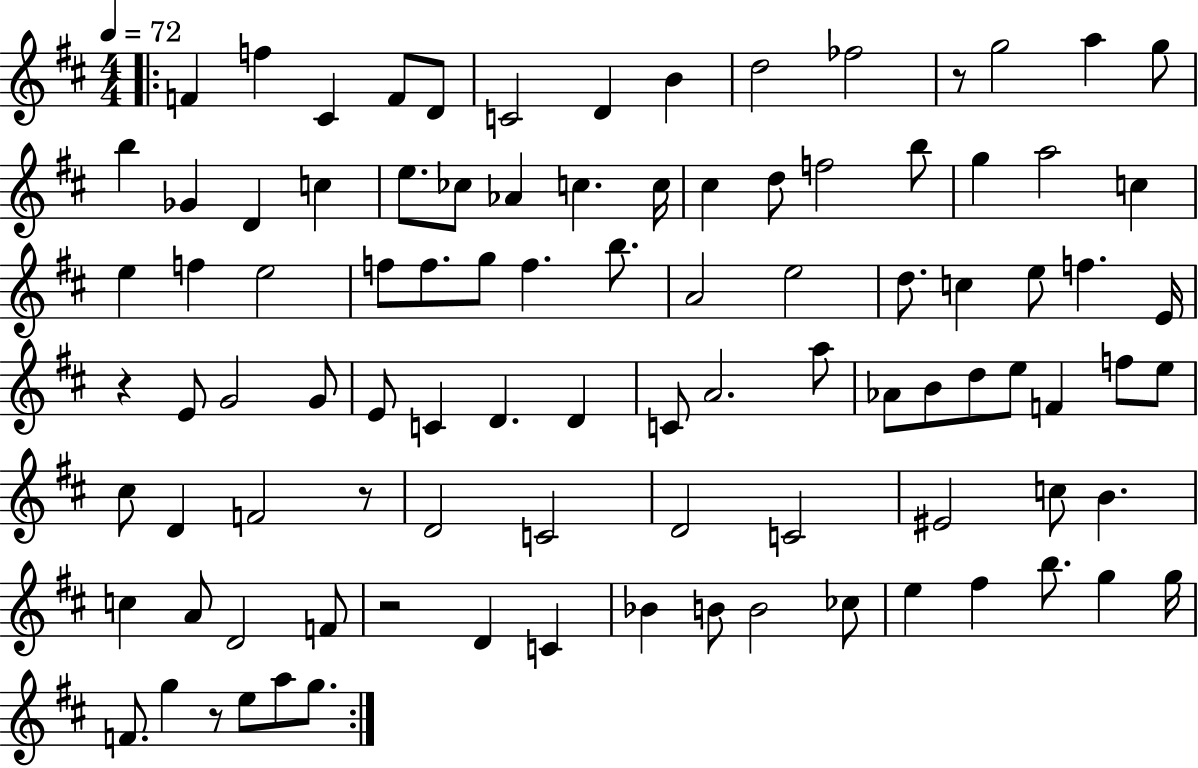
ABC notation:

X:1
T:
M:4/4
L:1/8
Q:1/4=72
K:D
|: =F2 =f2 C2 =F D | =C4 D2 B2 | d4 _f4 | z g4 a2 g |
b2 _G2 D2 =c2 | e3/2 _c _A2 =c3 =c/2 | c2 d =f4 b | g2 a4 =c2 |
e2 =f2 e4 | =f =f3/2 g =f3 b3/2 | A4 e4 | d3/2 =c2 e =f3 E/2 |
z2 E G4 G | E =C2 D3 D2 | =C A6 a | _A B d e =F2 =f e |
c D2 =F4 z | D4 =C4 | D4 =C4 | ^E4 =c B3 |
=c2 A D4 =F | z4 D2 =C2 | _B2 =B =B4 _c | e2 f2 b3/2 g2 g/2 |
=F3/2 g2 z e a g3/2 :|